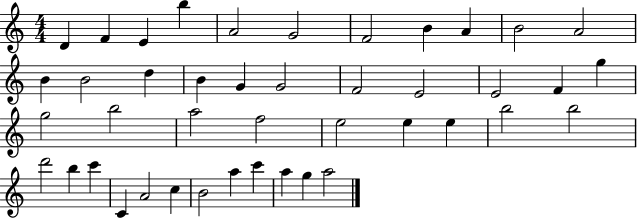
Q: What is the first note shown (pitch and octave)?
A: D4